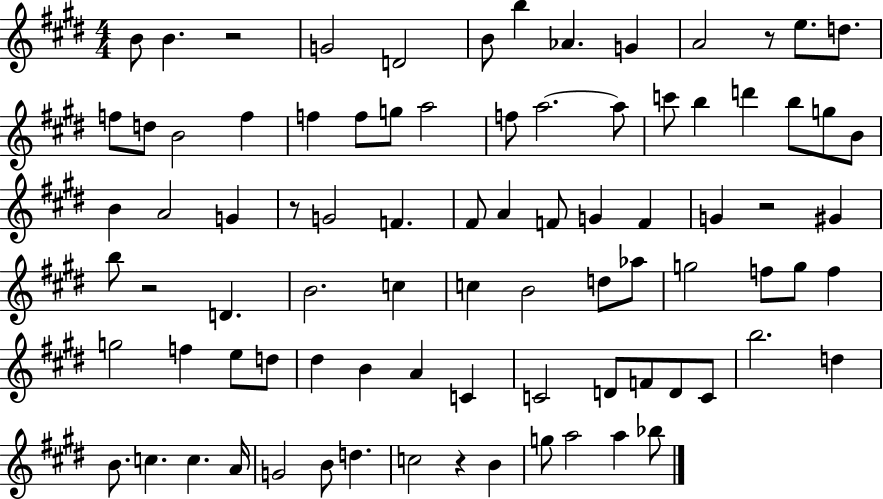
X:1
T:
M:4/4
L:1/8
K:E
B B3 z4 | =G4 =D4 | B b2 _A3 =G2 | A4 z e3/2 =d3/2 |
=f =d B4 =f2 | =f2 =f =g a4 | =f a6- a | =c' b2 =d'2 b =g B |
B2 A4 =G2 | z =G4 =F3 | F A2 =F =G2 =F2 | =G2 z4 ^G2 |
b z4 =D3 | B6 =c2 | =c2 B4 =d _a | =g4 =f =g =f2 |
=g4 =f2 e =d | d2 B2 A2 =C2 | =C4 =D =F =D =C | b6 =d2 |
B3/2 =c3 =c3 A/2 | =G4 B =d3 | =c4 z2 B2 | =g a4 a2 _b |]